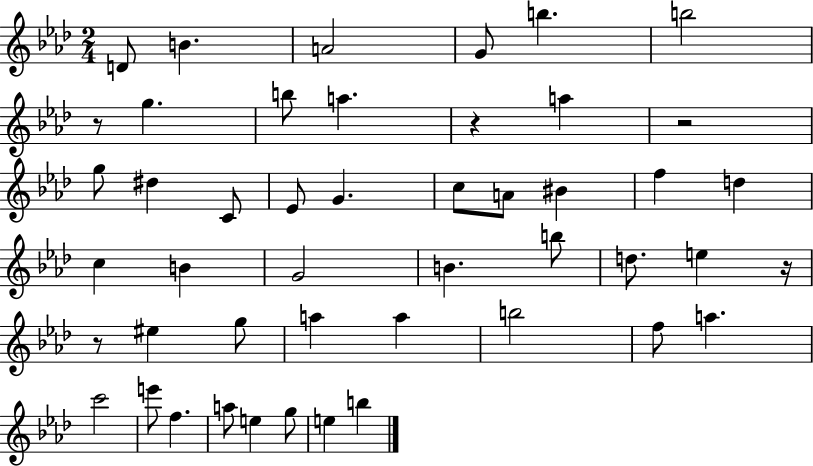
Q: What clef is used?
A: treble